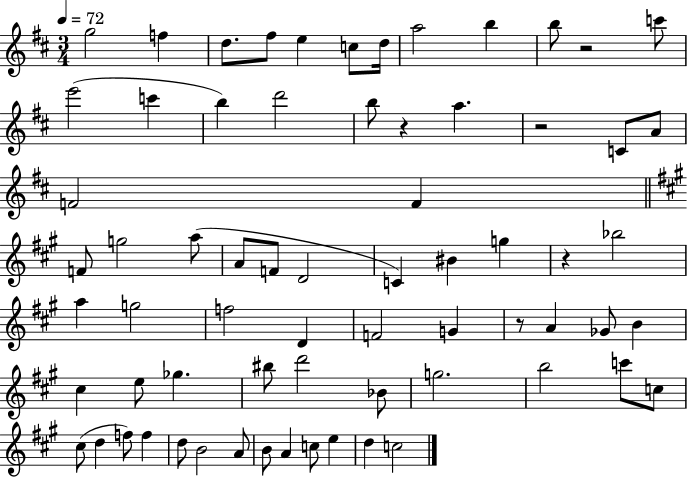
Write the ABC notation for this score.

X:1
T:
M:3/4
L:1/8
Q:1/4=72
K:D
g4 =f2 | d3/2 f e2 =c d/2 | a4 b2 | b z4 =c' |
(e'4 =c'2 | b2) d'4 | b z2 a3 | z4 =C A |
=F4 =F2 ||
K:A
=F =g4 (a | A =F D4 | =C2) ^B2 =g2 | z2 _b4 |
a2 =g4 | =f4 D2 | =F4 =G2 | z A2 _G B2 |
c2 e _g3 | ^b d'4 _B | =g6 | b4 =c' =c |
(c d2 =f) =f2 | d B4 A | B A2 =c e2 | d2 =c4 |]